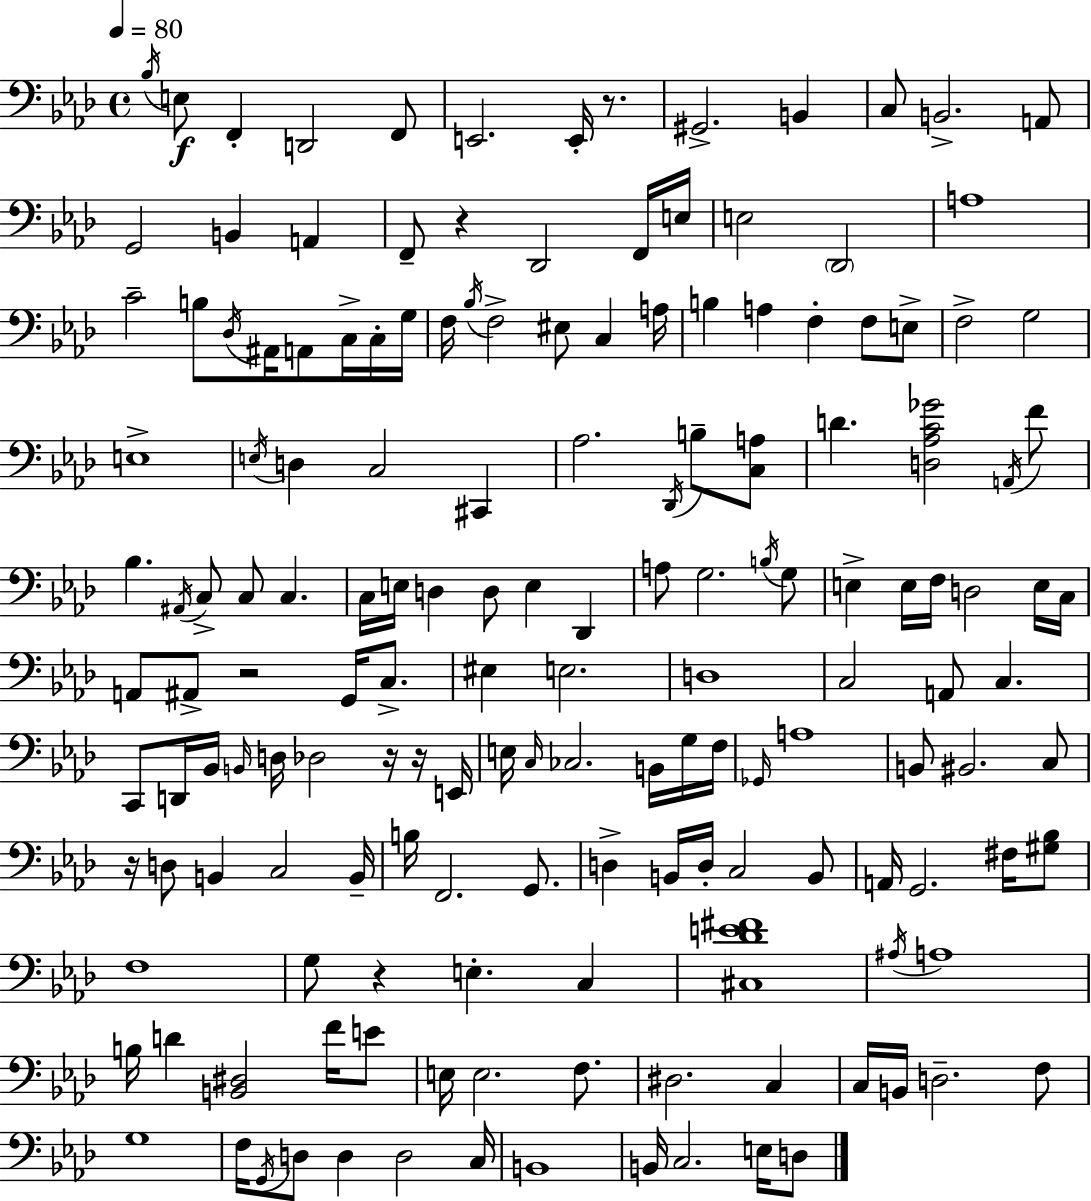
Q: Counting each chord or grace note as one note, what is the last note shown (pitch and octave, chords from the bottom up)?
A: D3